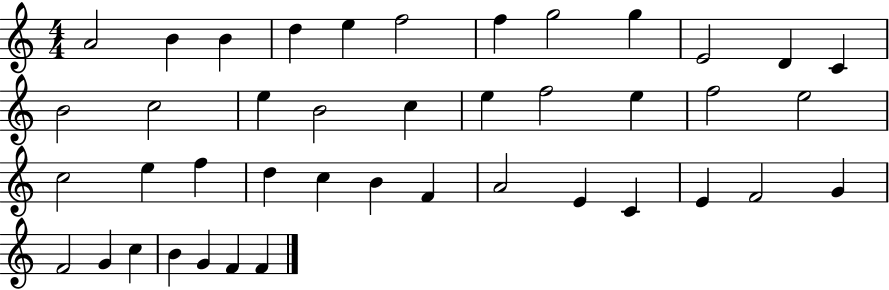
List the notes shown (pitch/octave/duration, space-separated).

A4/h B4/q B4/q D5/q E5/q F5/h F5/q G5/h G5/q E4/h D4/q C4/q B4/h C5/h E5/q B4/h C5/q E5/q F5/h E5/q F5/h E5/h C5/h E5/q F5/q D5/q C5/q B4/q F4/q A4/h E4/q C4/q E4/q F4/h G4/q F4/h G4/q C5/q B4/q G4/q F4/q F4/q